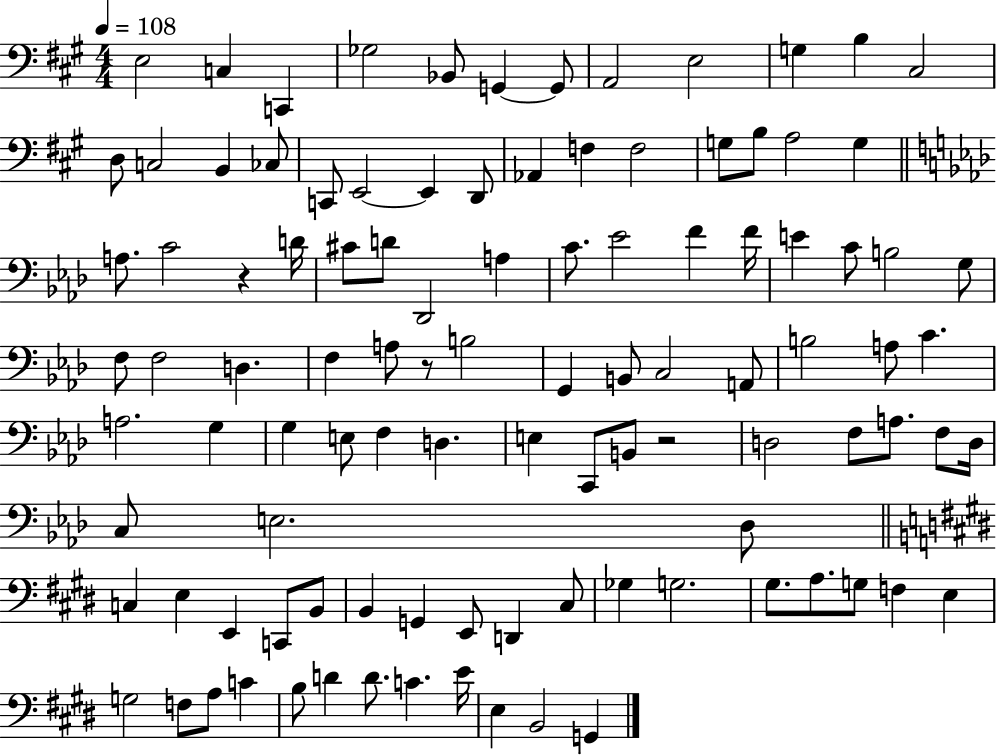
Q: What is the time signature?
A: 4/4